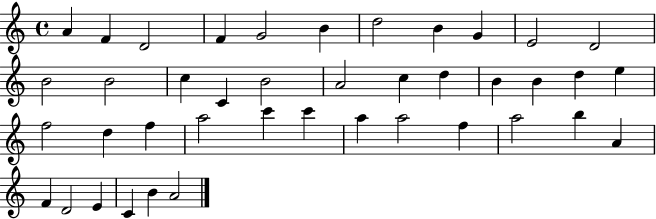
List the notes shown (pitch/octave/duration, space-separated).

A4/q F4/q D4/h F4/q G4/h B4/q D5/h B4/q G4/q E4/h D4/h B4/h B4/h C5/q C4/q B4/h A4/h C5/q D5/q B4/q B4/q D5/q E5/q F5/h D5/q F5/q A5/h C6/q C6/q A5/q A5/h F5/q A5/h B5/q A4/q F4/q D4/h E4/q C4/q B4/q A4/h